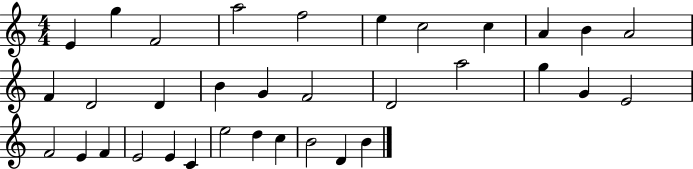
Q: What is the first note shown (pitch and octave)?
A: E4